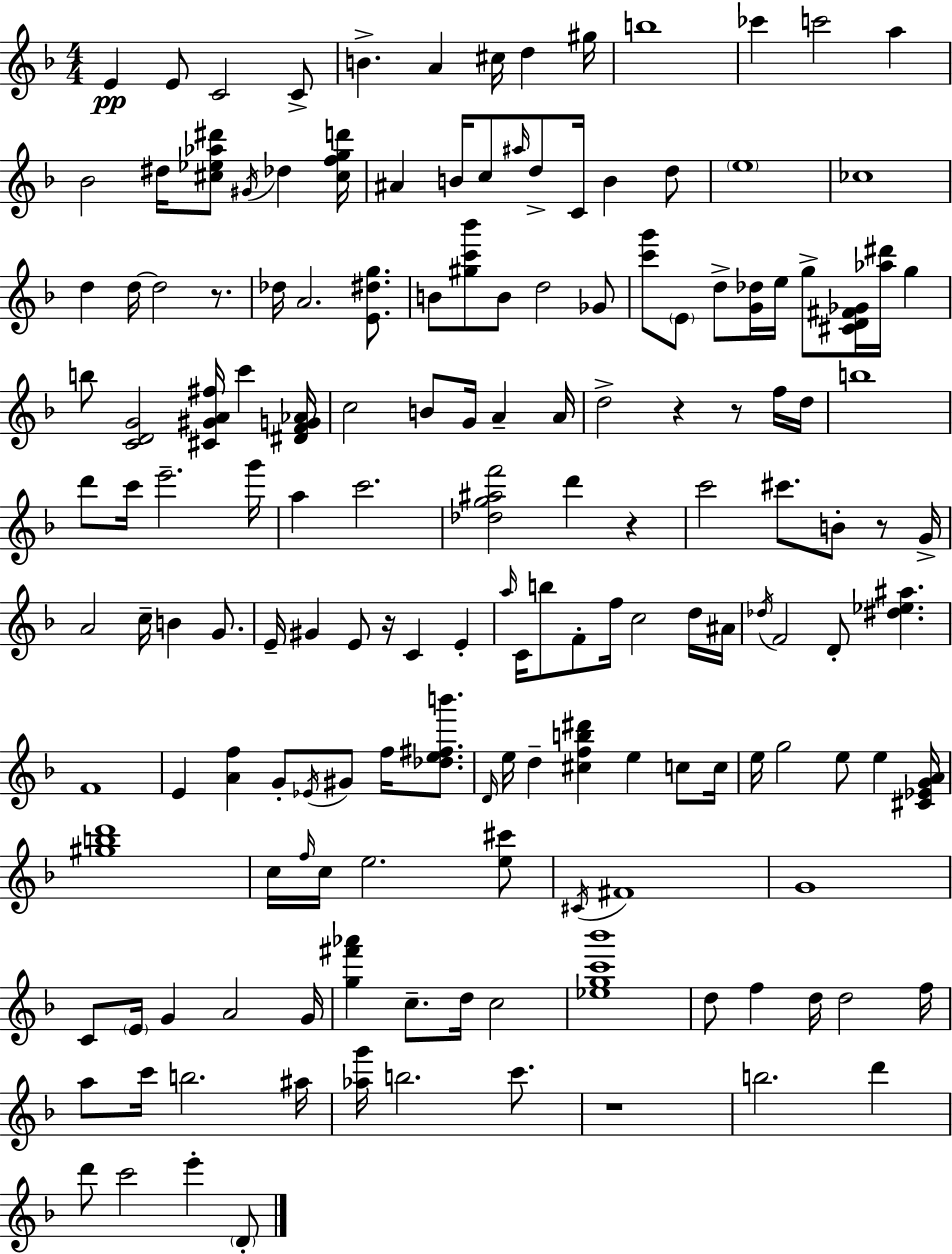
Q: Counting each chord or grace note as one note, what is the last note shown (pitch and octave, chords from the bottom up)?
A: D4